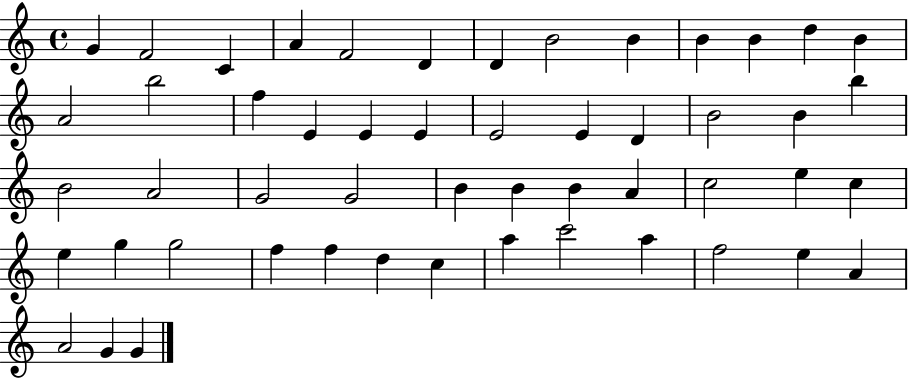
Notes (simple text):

G4/q F4/h C4/q A4/q F4/h D4/q D4/q B4/h B4/q B4/q B4/q D5/q B4/q A4/h B5/h F5/q E4/q E4/q E4/q E4/h E4/q D4/q B4/h B4/q B5/q B4/h A4/h G4/h G4/h B4/q B4/q B4/q A4/q C5/h E5/q C5/q E5/q G5/q G5/h F5/q F5/q D5/q C5/q A5/q C6/h A5/q F5/h E5/q A4/q A4/h G4/q G4/q